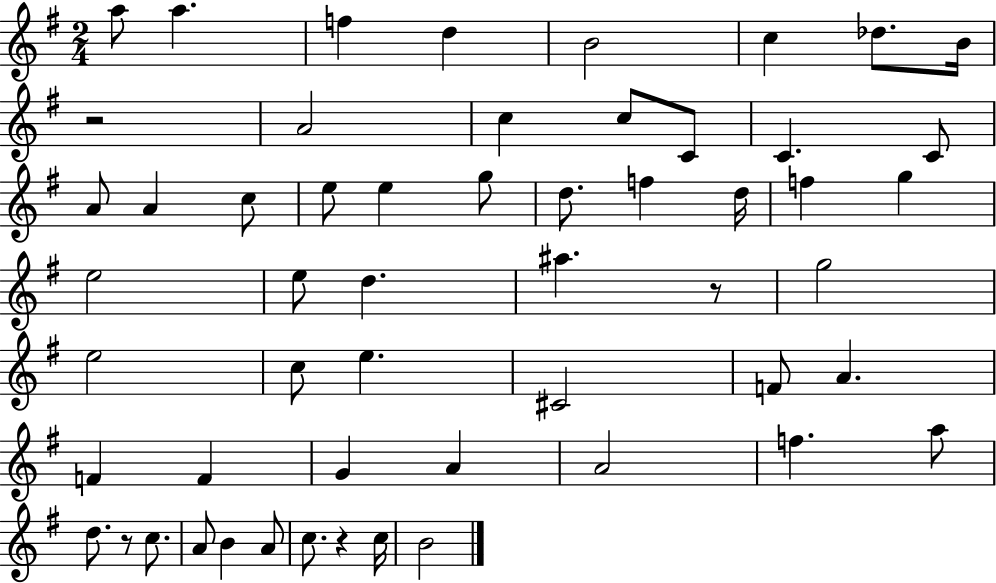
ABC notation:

X:1
T:
M:2/4
L:1/8
K:G
a a3 | =f2 d2 | B4 | c2 _d3/2 B/2 |
z4 | A4 | c2 c C | C3 C |
A A2 c | e e2 g | d3/2 =f2 d/2 | =f2 g2 |
e4 | e d3 | ^a3 z | g4 |
e4 | c e3 | ^C4 | =F A3 |
=F2 =F2 | G2 A2 | A4 | =f3 a |
d3/2 z c3/2 | A B2 A | c3/2 z2 c/2 | B4 |]